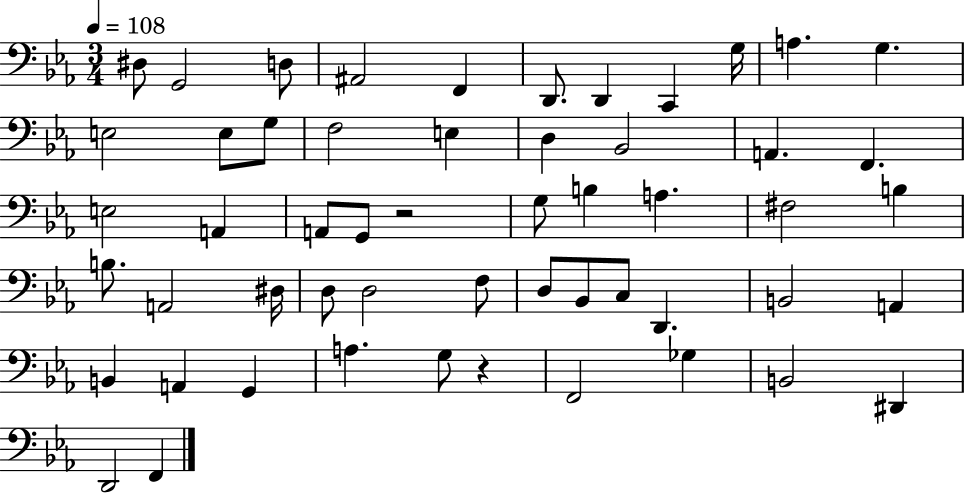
X:1
T:
M:3/4
L:1/8
Q:1/4=108
K:Eb clef=bass
^D, G,,4 =D, | ^A,,4 F,,2 | D,,3/2 D,,2 C,,2 G,/2 | =A,3 G,3 |
=E,4 =E, G, | F,4 =E,2 | D,2 B,,4 | =A,,3 F,,3 |
=E,4 =A,,2 | =A,, G,, z4 | G, =B,2 =A,3 | ^F,4 =B,2 |
=B,3/2 =A,,4 ^D,/2 | D, D,4 F, | D, B,, C, D,,3 | =B,,4 =A,,2 |
=B,,2 =A,,2 G,,2 | =A,3 G, z2 | F,,4 _G,2 | =B,,4 ^D,,2 |
D,,4 F,,2 |]